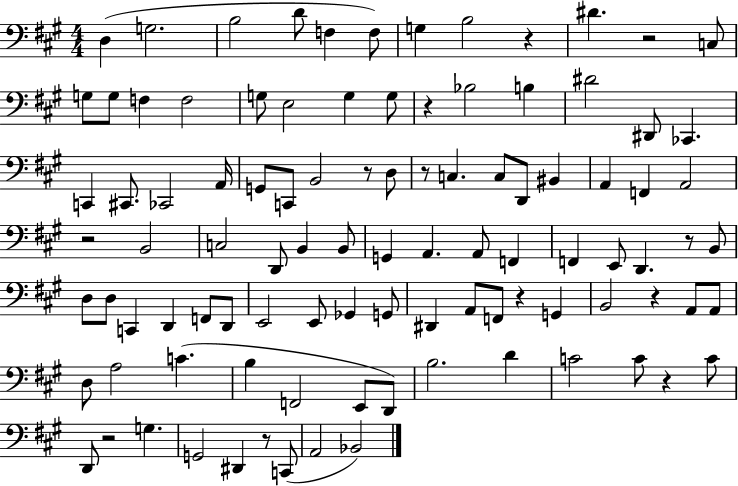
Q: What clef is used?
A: bass